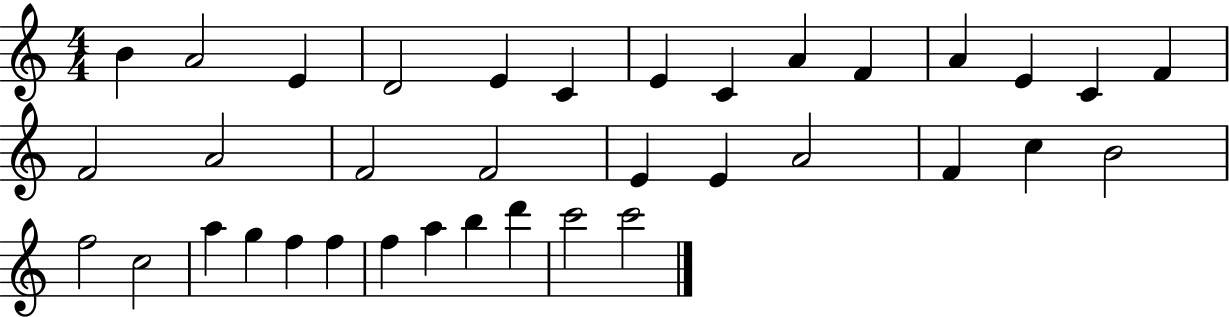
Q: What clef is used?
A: treble